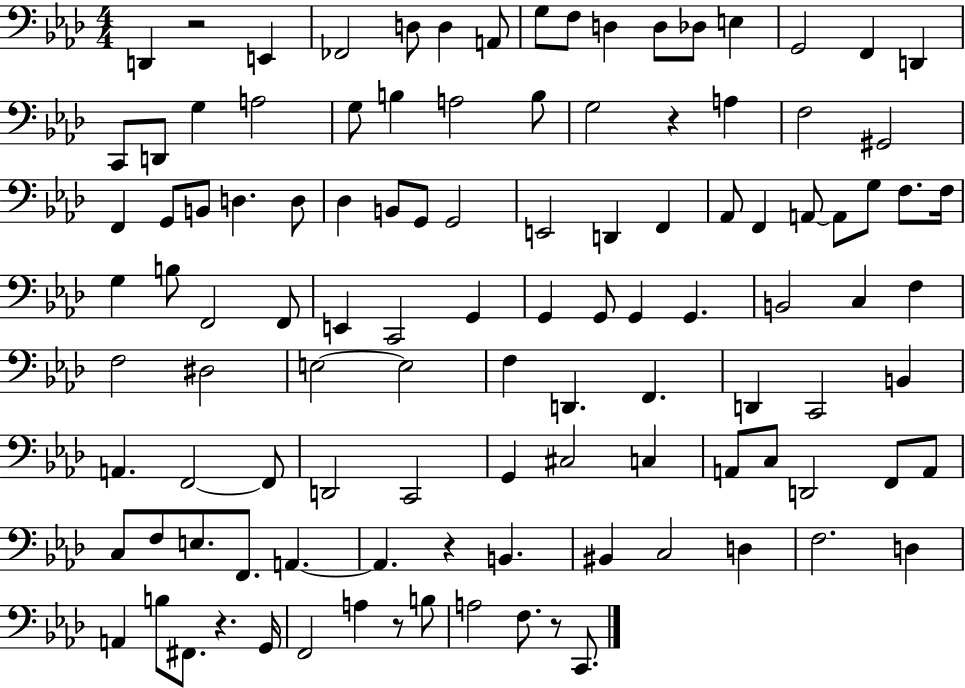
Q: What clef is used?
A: bass